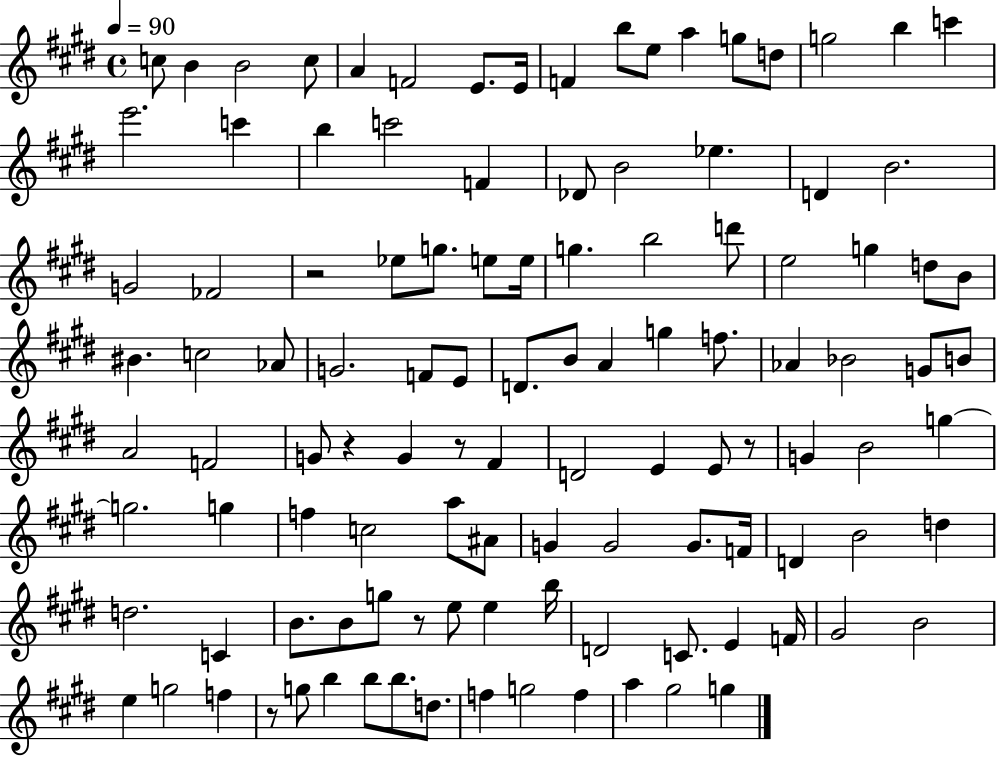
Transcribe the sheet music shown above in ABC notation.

X:1
T:
M:C
L:1/8
Q:1/4=90
K:E
=c B2 B4 =c | A2 =F4 E3/2 E/2 | =F2 b e a2 =g =d | =g4 b2 =c'2 |
e'6 =c'2 | b2 =c'4 =F2 | _D B4 _e3 | =D2 B6 |
=G4 _F4 | z4 _e =g3/2 =e =e/2 | =g3 b4 =d' | e4 =g2 =d B |
^B3 =c4 _A | =G6 =F E | =D3/2 B A2 =g2 =f3/2 | _A2 _B4 =G =B |
A4 =F4 | =G z2 =G2 z F2 | =D4 E2 E z | =G2 B4 =g2- |
=g6 =g2 | =f2 =c4 a ^A | =G2 =G4 =G3/2 =F/2 | =D2 B4 =d2 |
=d6 =C2 | B3/2 B =g z e e2 b/2 | =D4 =C3/2 E2 =F/2 | G4 B4 |
e2 =g4 =f2 | z =g b2 b b3/2 =d3/2 | =f2 =g4 =f2 | a2 g4 =g2 |]